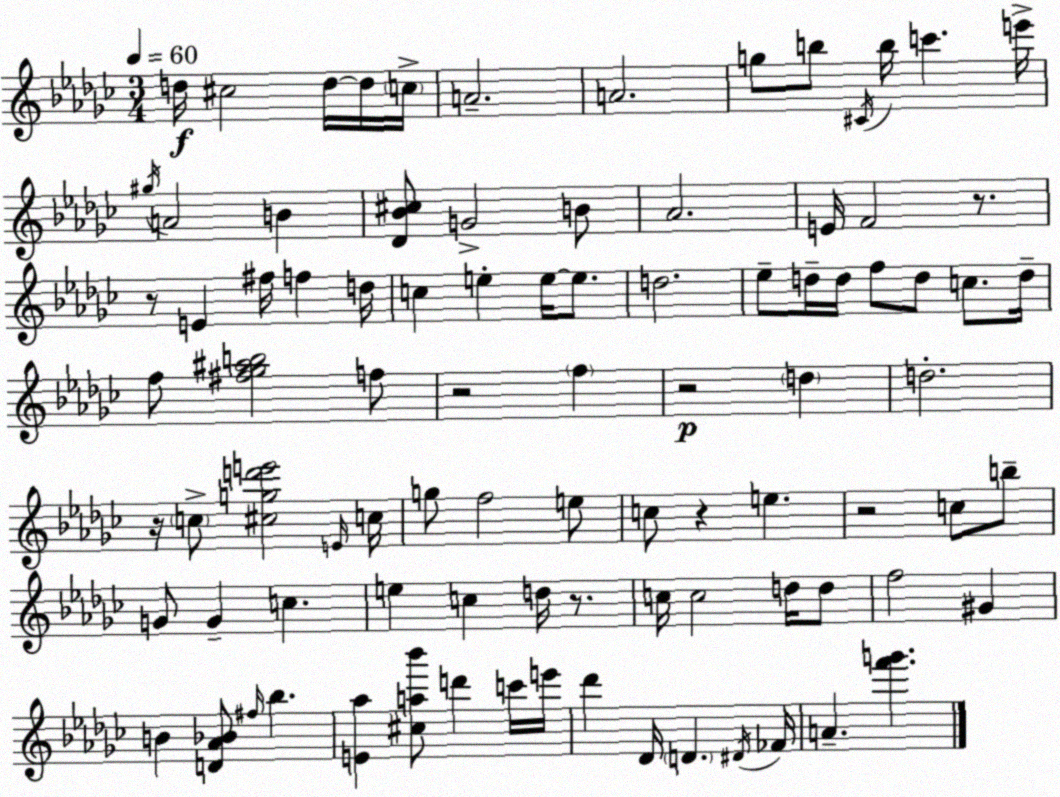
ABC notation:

X:1
T:
M:3/4
L:1/8
Q:1/4=60
K:Ebm
!f!=d/2 ^c4 =d/2- =d/2 !accent!=c/2 | !tenuto!=A6 | =A6 | =g =b {/^C/2} =b/2 =c'3 !accent!=e'/2 |
{/^g/2} =A4 =B2 | [DB^c] !accent!=G4 =B | A6 | =E/2 F4 z3/2 |
z =E2 ^f/2 =f2 =d/2 | =c2 .=e2 =e/2- =e3/2 | =d6 | !tenuto!e !tenuto!=d/2 =d/2 f =d =c3/2 !tenuto!=d/2 |
f [^fg^a=b]4 =f | z4 f2 | !p!z4 =d2 | .=d6 |
z/2 !accent!=c [^c=g=d'=e']4 {=E/2} =c/2 | =g f4 =e | =c z2 =e3 | z4 =c !tenuto!=b |
=G !tenuto!=G2 =c3 | =e2 =c2 =d/2 z3/2 | =c/2 =c4 =d/2 =d | f4 ^G2 |
=B2 [=DA_B] {^f/2} _b3 | [=Ea]2 [^c=ab'] =d'2 =c'/2 =e'/2 | d'2 D/2 =D3 {/^D/2} _F/2 | !tenuto!=A3 [f'=g']3 |]